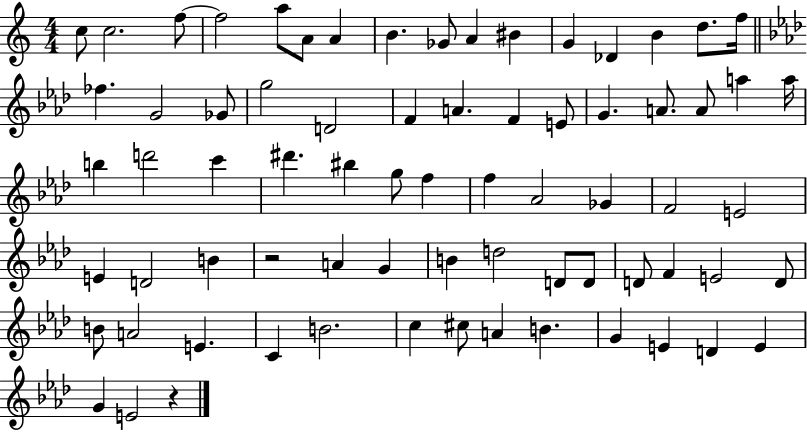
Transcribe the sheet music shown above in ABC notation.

X:1
T:
M:4/4
L:1/8
K:C
c c6 f- | f4 a A A2 | B3 _G A2 ^B2 | G2 _D2 B2 =d3/2 f/2 ||
K:Ab
_f3 G4 _G | g4 =D4 | F2 =A3 F2 =E | G3 =A3/2 =A =a2 =a/2 |
=b2 =d'4 c'2 | ^d'3 ^b2 g f2 | f2 A4 _G2 | F4 =E4 |
=E2 =D4 =B2 | z4 =A2 G2 | =B2 =d4 =D =D | =D F2 =E4 =D |
=B =A4 =E3 | C2 =B6 | c2 ^c =A2 =B3 | G2 =E2 =D2 =E2 |
G2 =E4 z2 |]